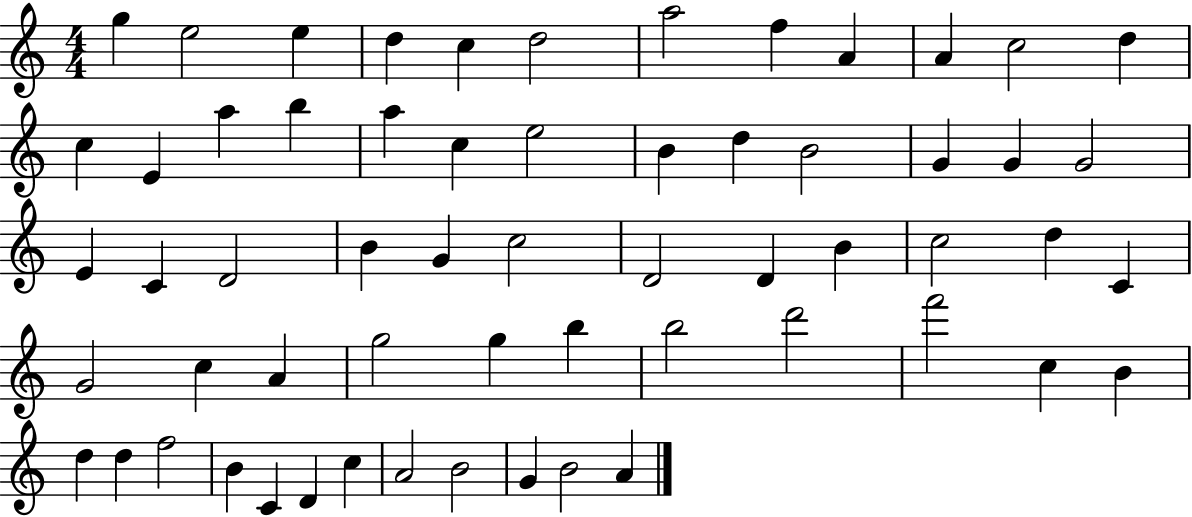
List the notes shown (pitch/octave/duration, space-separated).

G5/q E5/h E5/q D5/q C5/q D5/h A5/h F5/q A4/q A4/q C5/h D5/q C5/q E4/q A5/q B5/q A5/q C5/q E5/h B4/q D5/q B4/h G4/q G4/q G4/h E4/q C4/q D4/h B4/q G4/q C5/h D4/h D4/q B4/q C5/h D5/q C4/q G4/h C5/q A4/q G5/h G5/q B5/q B5/h D6/h F6/h C5/q B4/q D5/q D5/q F5/h B4/q C4/q D4/q C5/q A4/h B4/h G4/q B4/h A4/q